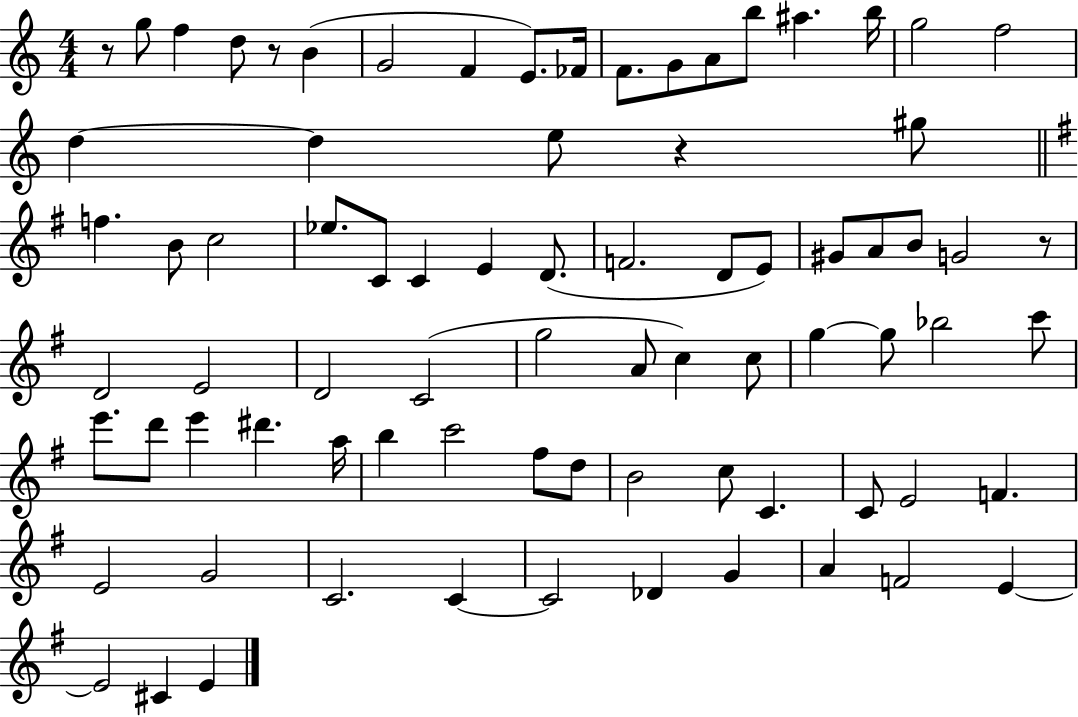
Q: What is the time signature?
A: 4/4